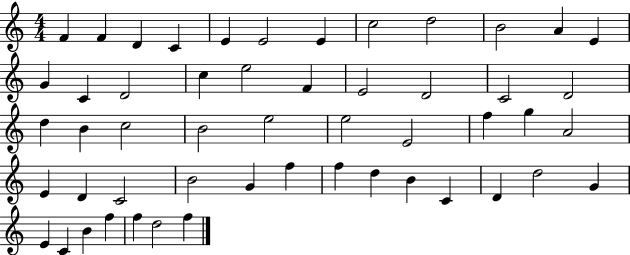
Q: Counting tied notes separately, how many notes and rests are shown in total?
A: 52